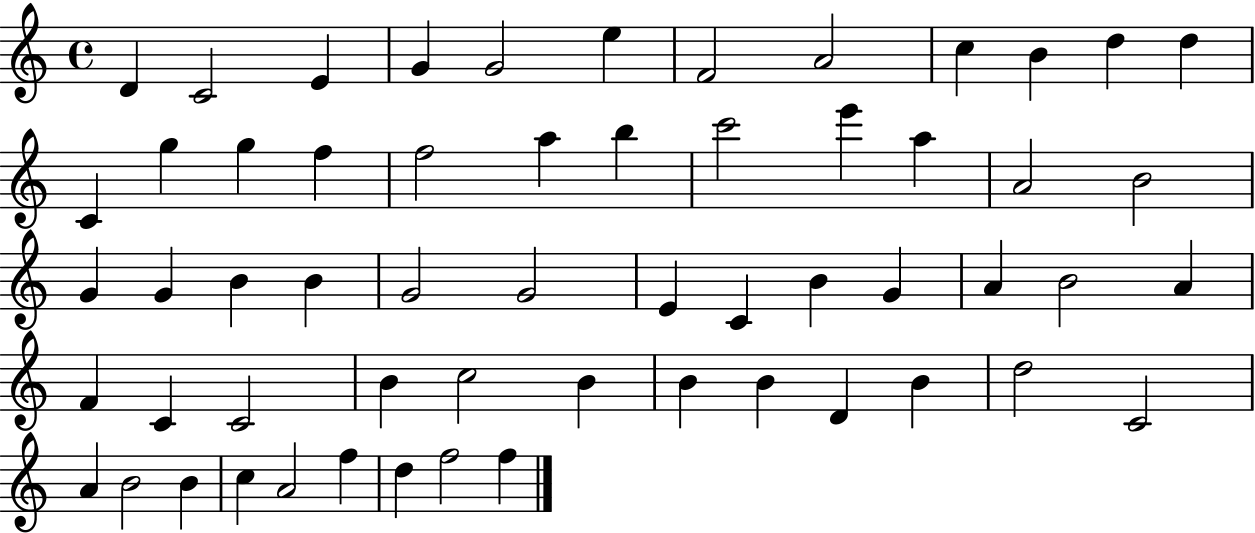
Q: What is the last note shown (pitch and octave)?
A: F5